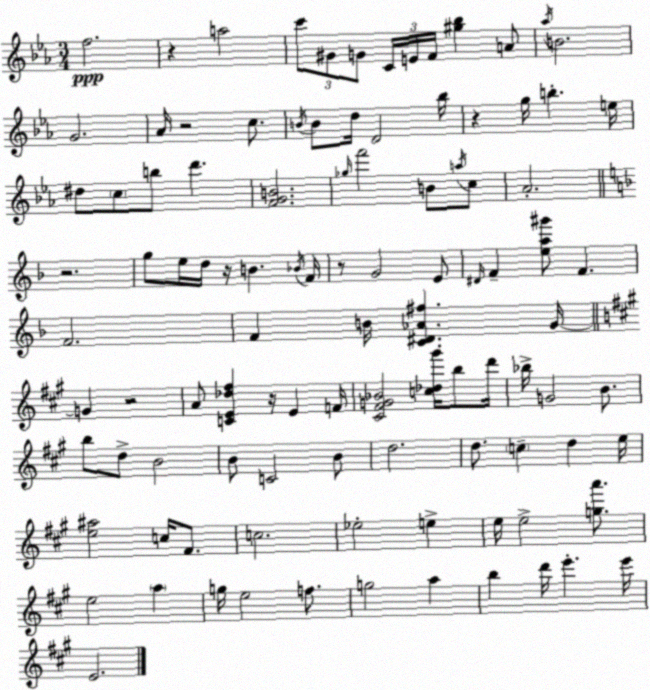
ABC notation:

X:1
T:
M:3/4
L:1/8
K:Eb
!ppp!f6 | z2 =a4 | (3c' ^G =G (3C/2 =E/2 F/2 [^gb]2 =A | {/a/2} =B6 |
G6 | A/2 z4 c3/2 | {/=B/2} =B d/2 D4 _b/2 | z2 g/2 .=b3 =e/2 |
^d c =b =d'3 | [FG=B]6 | {_g/2} f'4 =B {/=a/2} c | .A6 ||
K:F
z6 | g e/2 d/2 z/2 =B3 {/_B/2} F/2 | z G4 E | {^D/2} !tenuto!F2 [ea^g'] F3 |
F6 | F2 =B/2 [C^D_A^f]3 G/2- ||
K:A
=G2 z4 | A [=CE_df]2 z/2 E2 =F/2 | [CF=G_B]4 [=c_d^g']/2 =b =d'/2 | !accent!_b/2 =G4 =B3/2 |
b !accent!d B4 | B =C4 B | d6 | d3/2 !tenuto!=c2 d2 e/2 |
[e^a]4 =c/2 F3/2 | =c6 | ._e4 !accent!=e2 | e/2 !accent!e4 [=ga']3/2 |
e4 a2 | =g/2 e4 =f3/2 | =g4 a2 | b2 d'/2 .e'3 e'/2 |
E6 |]